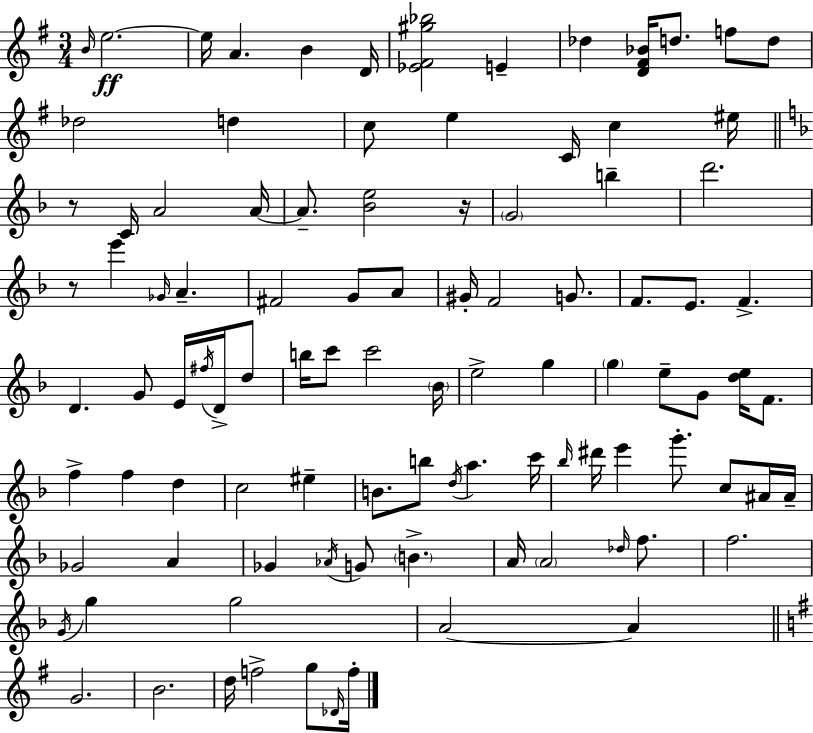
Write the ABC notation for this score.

X:1
T:
M:3/4
L:1/8
K:Em
{B/2} !ff!e6- | e/2 A3 B2 D/2 | [_EF^g_b]4 !tenuto!=E2 | _d2 [=DF_B]/2 =d3/2 =f =d |
_d4 =d2 | c e2 C/2 c2 ^e/2 ||
K:F
z C/2 A4 A/2- | !tenuto!A3/2 [Be]4 z/2 | G4 !tenuto!=b2 | d'6 |
z e'2 {_G/2} !tenuto!A3 | ^F4 G A | .^G/2 F4 =G3/2 | F3/2 E3/2 !accent!F3 |
D3 G E/2 {/^f/2} !accent!D/2 d | =b/2 c' c'4 _B/2 | !accent!e4 g2 | g2 !tenuto!e G [de]/2 F3/2 |
!accent!f2 f2 d2 | c4 !tenuto!^e2 | =B3/2 =b {/d/2} a3 c'/2 | {b/2} ^d'/2 e'2 .g'3/2 c ^A/2 !tenuto!^A/2 |
_G4 A2 | _G2 {/_A/2} =G !accent!=B3 | A/2 A4 {_d/2} f3/2 | f6 |
{/G/2} g2 g4 | A4- A2 ||
K:G
G6 | B6 | d/2 !accent!=f4 g {_D/2} .=f/2 |]